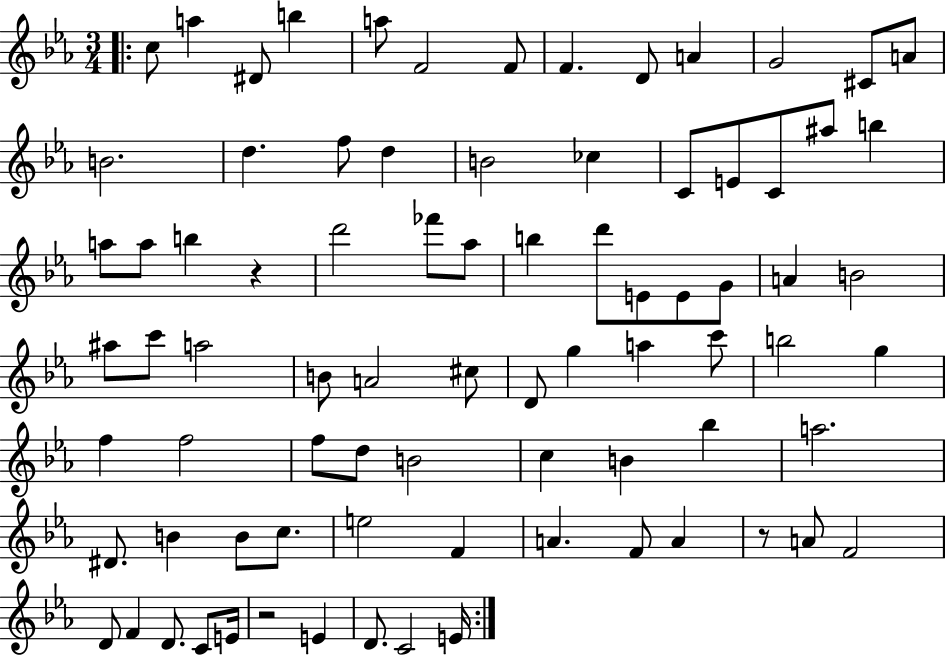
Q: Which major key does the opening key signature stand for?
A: Eb major